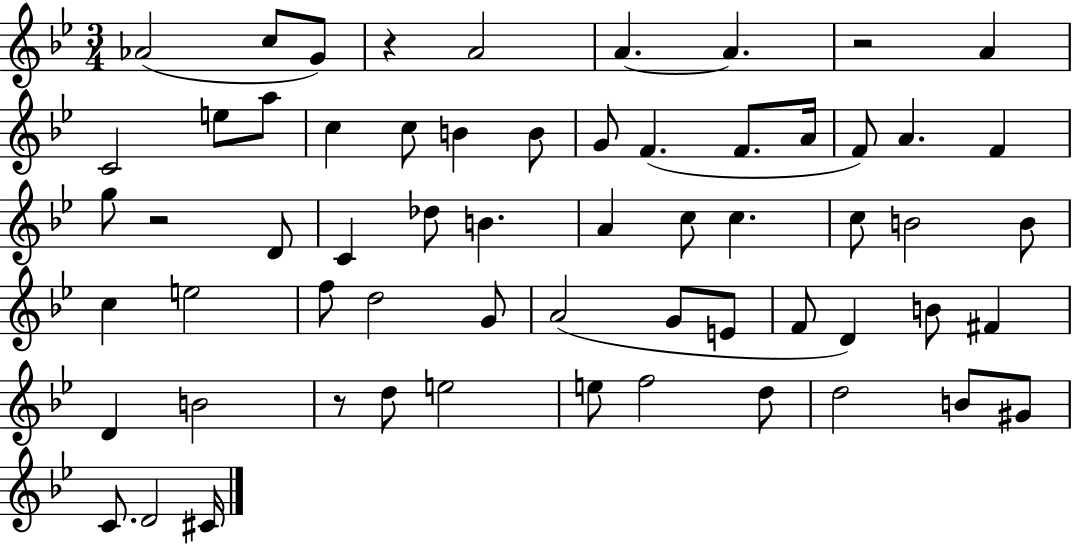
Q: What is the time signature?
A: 3/4